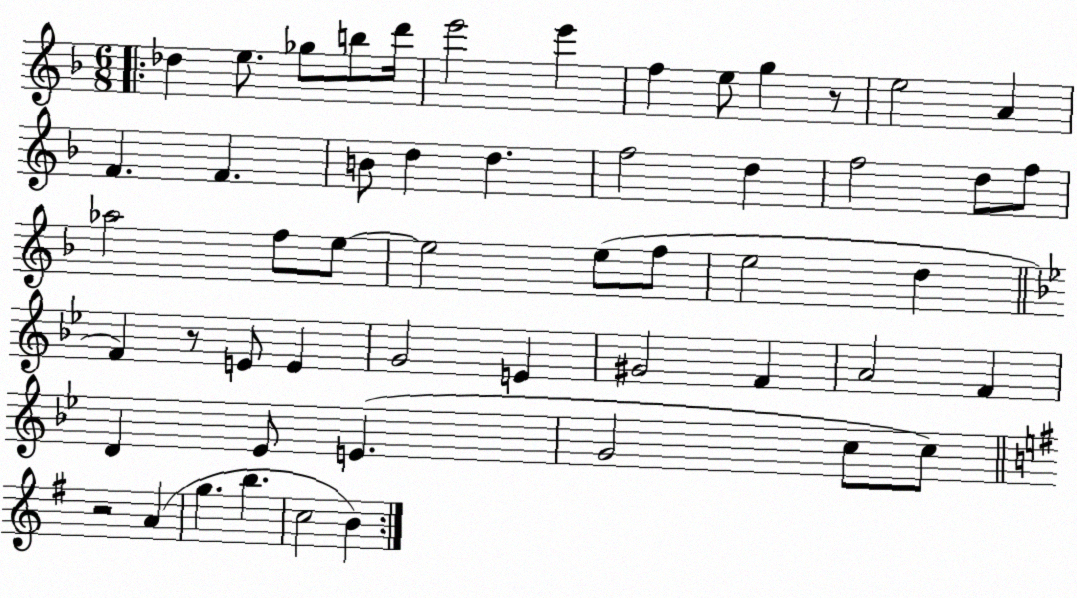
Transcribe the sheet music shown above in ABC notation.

X:1
T:
M:6/8
L:1/8
K:F
|: _d2 e3/2 _g =b =d'/2 | e'4 e'2 | f2 e g2 z | e4 A2 |
F3 F3 | =B d2 d3 | f4 d2 | f4 d f |
_a4 f e- | e4 (e f | e4 d2 ||
K:Bb
F2) z =E =E2 | G4 =E2 | ^G4 F2 | A4 F2 |
D2 E (=E3 | G4 c c) ||
K:G
z4 (A2 | g3 b3 | c4 B2) :|